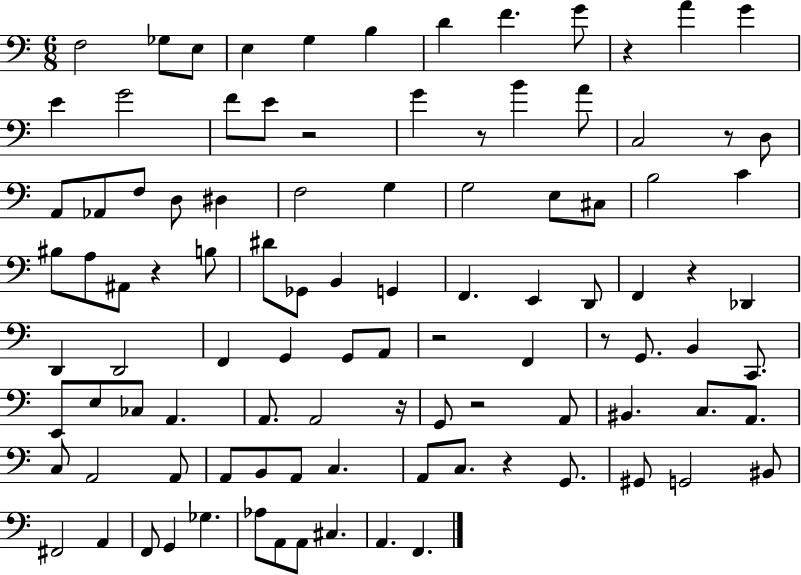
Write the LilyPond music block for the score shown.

{
  \clef bass
  \numericTimeSignature
  \time 6/8
  \key c \major
  f2 ges8 e8 | e4 g4 b4 | d'4 f'4. g'8 | r4 a'4 g'4 | \break e'4 g'2 | f'8 e'8 r2 | g'4 r8 b'4 a'8 | c2 r8 d8 | \break a,8 aes,8 f8 d8 dis4 | f2 g4 | g2 e8 cis8 | b2 c'4 | \break bis8 a8 ais,8 r4 b8 | dis'8 ges,8 b,4 g,4 | f,4. e,4 d,8 | f,4 r4 des,4 | \break d,4 d,2 | f,4 g,4 g,8 a,8 | r2 f,4 | r8 g,8. b,4 c,8. | \break e,8 e8 ces8 a,4. | a,8. a,2 r16 | g,8 r2 a,8 | bis,4. c8. a,8. | \break c8 a,2 a,8 | a,8 b,8 a,8 c4. | a,8 c8. r4 g,8. | gis,8 g,2 bis,8 | \break fis,2 a,4 | f,8 g,4 ges4. | aes8 a,8 a,8 cis4. | a,4. f,4. | \break \bar "|."
}